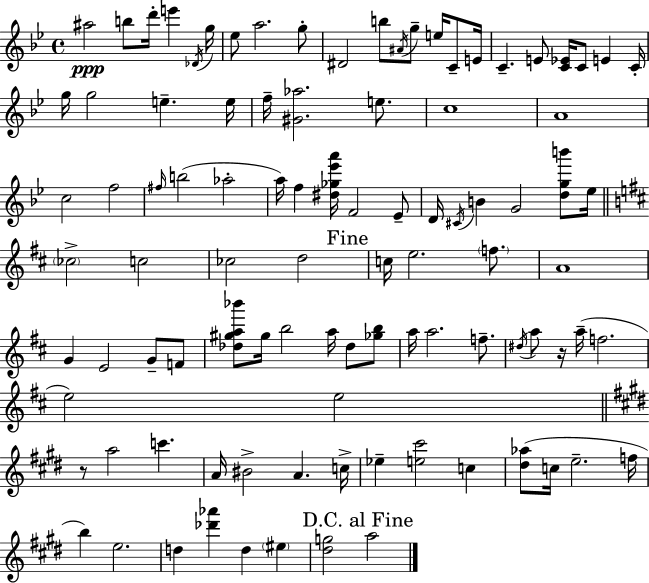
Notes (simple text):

A#5/h B5/e D6/s E6/q {Db4/s} G5/s Eb5/e A5/h. G5/e D#4/h B5/e {A#4/s} G5/e E5/s C4/e E4/s C4/q. E4/e [C4,Eb4]/s C4/e E4/q C4/s G5/s G5/h E5/q. E5/s F5/s [G#4,Ab5]/h. E5/e. C5/w A4/w C5/h F5/h {F#5/s} B5/h Ab5/h A5/s F5/q [D#5,Gb5,Eb6,A6]/s F4/h Eb4/e D4/s {C#4/s} B4/q G4/h [D5,G5,B6]/e Eb5/s Cb5/h C5/h Cb5/h D5/h C5/s E5/h. F5/e. A4/w G4/q E4/h G4/e F4/e [Db5,G#5,A5,Bb6]/e G#5/s B5/h A5/s Db5/e [Gb5,B5]/e A5/s A5/h. F5/e. {D#5/s} A5/e R/s A5/s F5/h. E5/h E5/h R/e A5/h C6/q. A4/s B#4/h A4/q. C5/s Eb5/q [E5,C#6]/h C5/q [D#5,Ab5]/e C5/s E5/h. F5/s B5/q E5/h. D5/q [Db6,Ab6]/q D5/q E#5/q [D#5,G5]/h A5/h